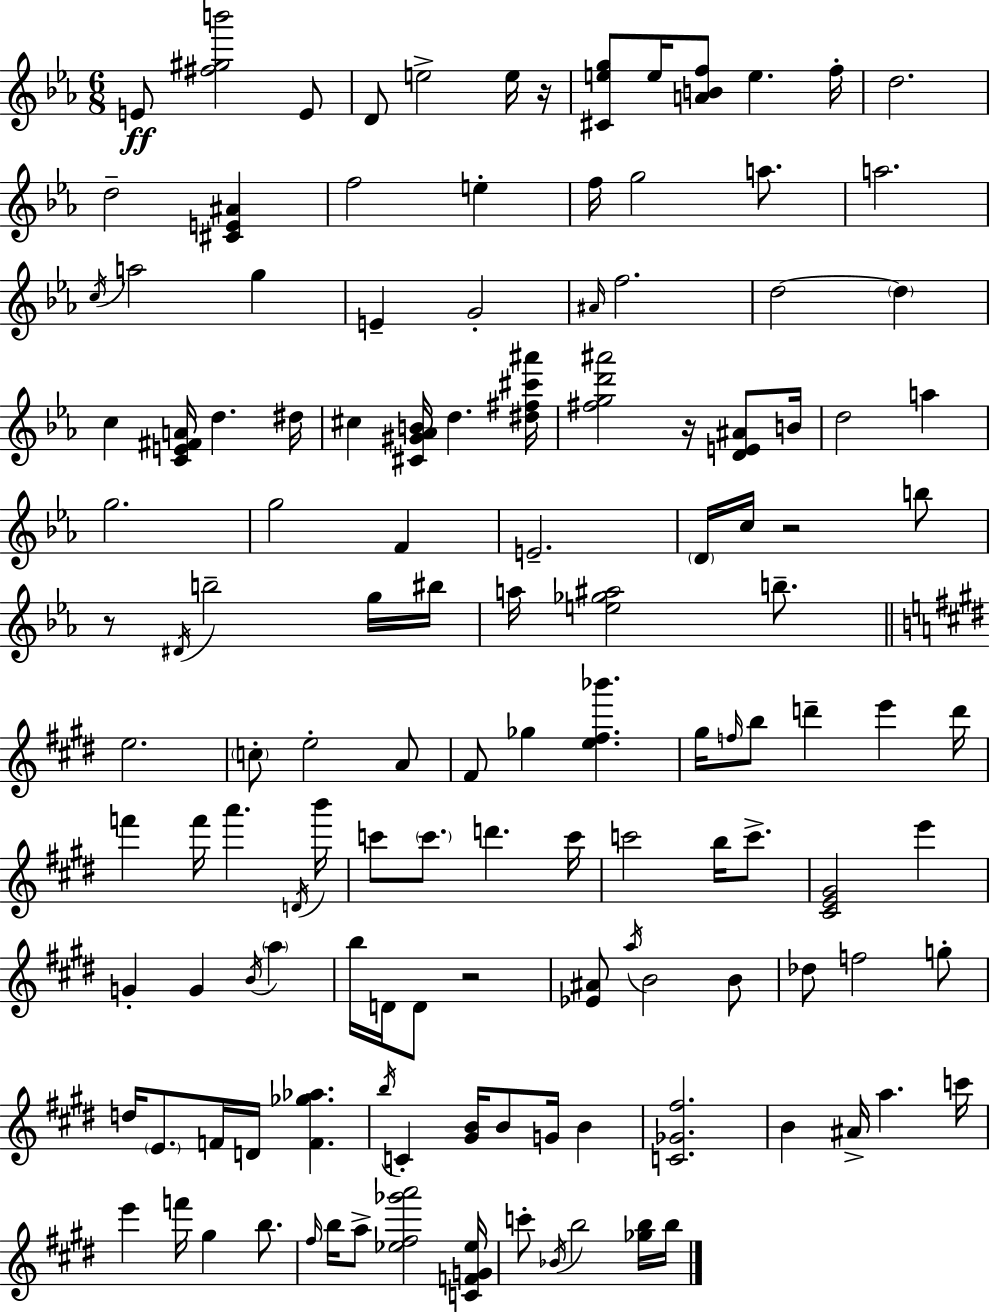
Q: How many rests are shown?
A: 5